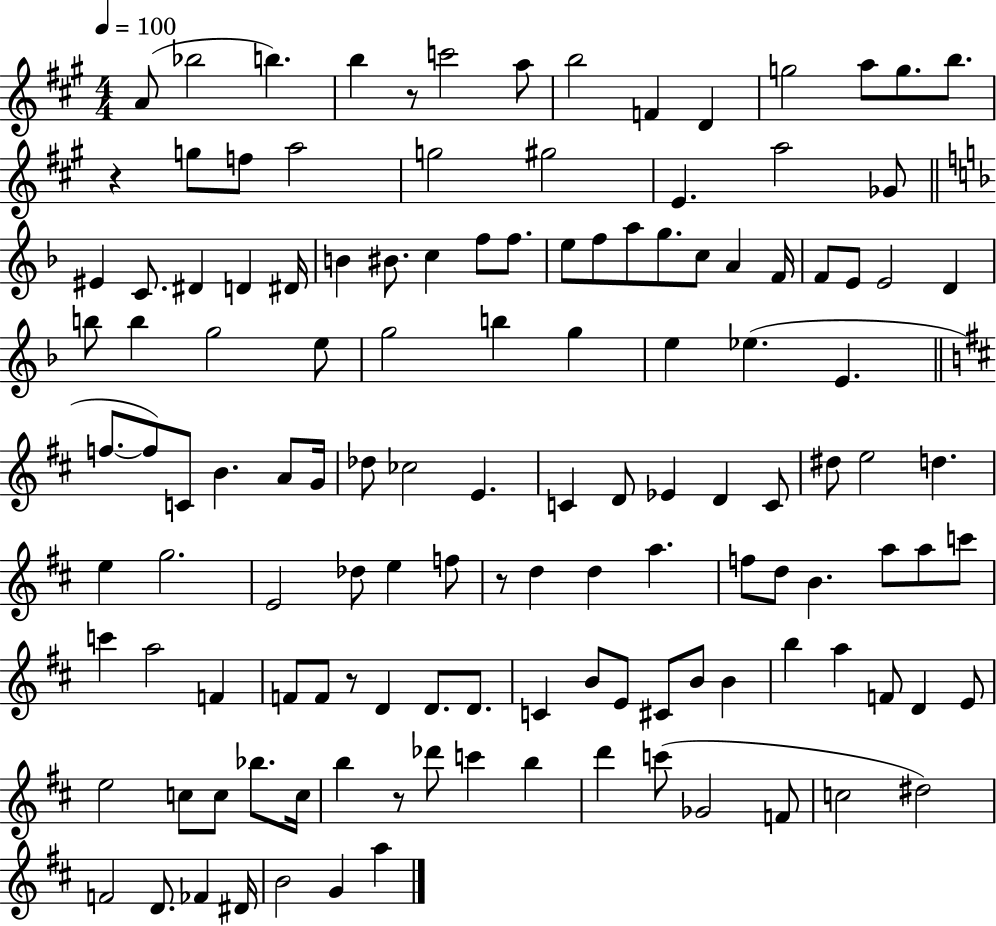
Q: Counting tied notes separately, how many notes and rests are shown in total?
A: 130